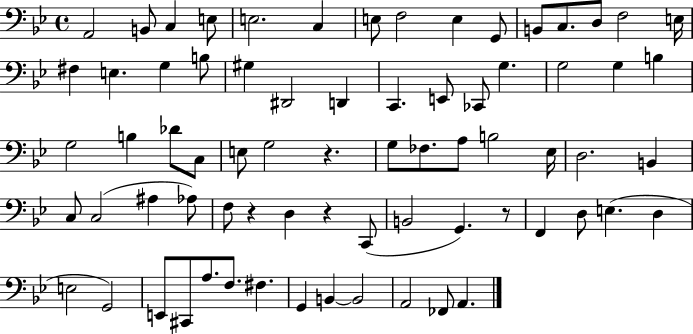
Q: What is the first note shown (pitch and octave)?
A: A2